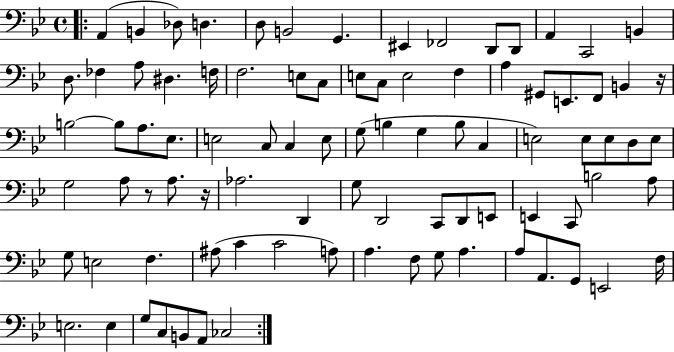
{
  \clef bass
  \time 4/4
  \defaultTimeSignature
  \key bes \major
  \repeat volta 2 { \bar ".|:" a,4( b,4 des8) d4. | d8 b,2 g,4. | eis,4 fes,2 d,8 d,8 | a,4 c,2 b,4 | \break d8. fes4 a8 dis4. f16 | f2. e8 c8 | e8 c8 e2 f4 | a4 gis,8 e,8. f,8 b,4 r16 | \break b2~ b8 a8. ees8. | e2 c8 c4 e8 | g8( b4 g4 b8 c4 | e2) e8 e8 d8 e8 | \break g2 a8 r8 a8. r16 | aes2. d,4 | g8 d,2 c,8 d,8 e,8 | e,4 c,8 b2 a8 | \break g8 e2 f4. | ais8( c'4 c'2 a8) | a4. f8 g8 a4. | a8 a,8. g,8 e,2 f16 | \break e2. e4 | g8 c8 b,8 a,8 ces2 | }
}